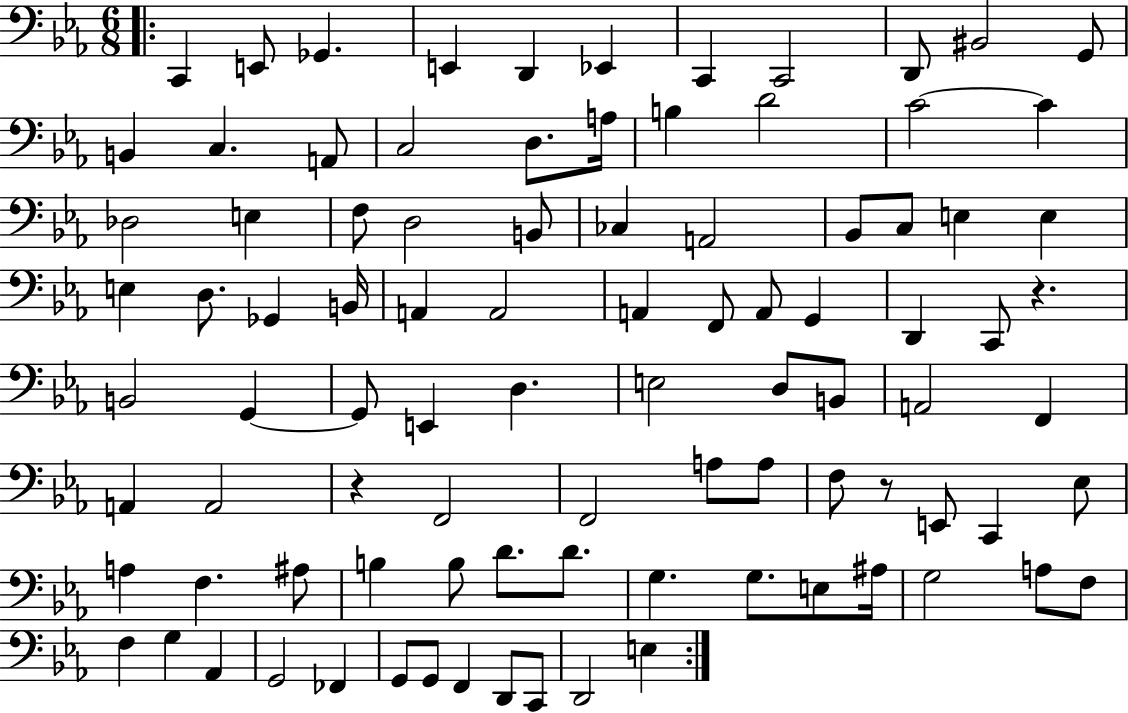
X:1
T:
M:6/8
L:1/8
K:Eb clef=bass
|: C,,2 =E,, _G,,3 | =E,,2 D,,2 _E,,2 | C,,2 C,,4 | D,, ^B,,4 G,, |
=B,,2 C,3 =A,, | C,4 D,3/2 =A,/2 | =B,2 D4 | C4- C2 |
_D,4 =E,2 | F, D,4 =B,, | _C,2 =A,,4 | B,, C, =E,2 =E,2 |
=E,2 D,3/2 _G,,2 =B,,/2 | =A,,2 =A,,4 | =A,,2 F,, =A,, G,,2 | D,,2 C,, z3 |
=B,,4 G,,2- | G,, =E,,2 D,3 | =E,4 D, =B,, | =A,,4 F,,2 |
=A,,2 =A,,4 | z2 F,,4 | F,,4 =A, =A, | F, z =E,, C,,2 _E, |
=A,2 F,3 ^A, | =B,2 =B, D3/2 D3/2 | G,3 G,3/2 =E, ^A,/2 | G,4 =A, F, |
F,2 G,2 A,,2 | G,,4 _F,,2 | G,, G,, F,,2 D,, C,, | D,,4 =E,2 :|